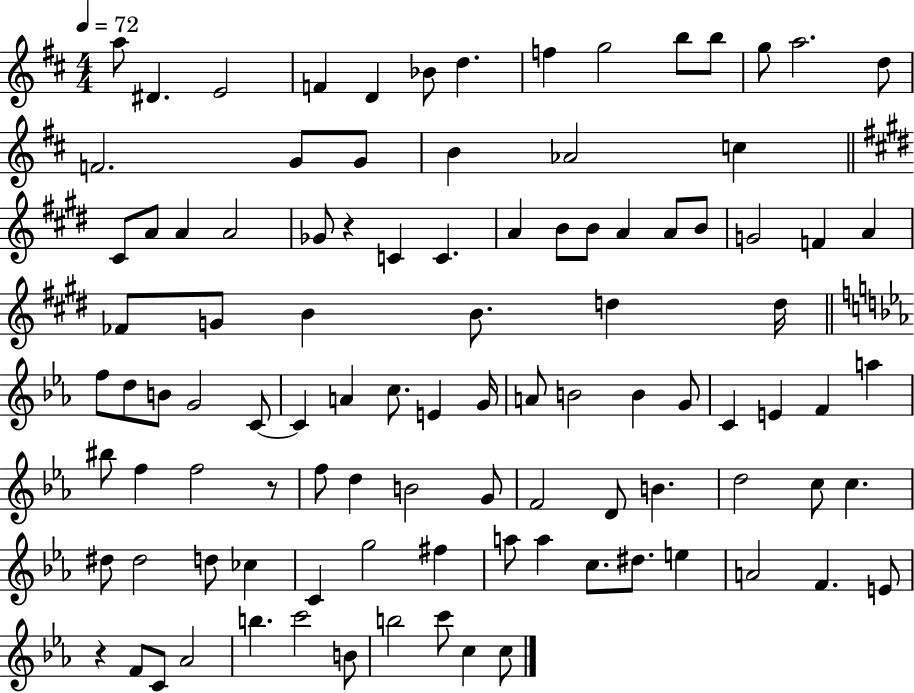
{
  \clef treble
  \numericTimeSignature
  \time 4/4
  \key d \major
  \tempo 4 = 72
  a''8 dis'4. e'2 | f'4 d'4 bes'8 d''4. | f''4 g''2 b''8 b''8 | g''8 a''2. d''8 | \break f'2. g'8 g'8 | b'4 aes'2 c''4 | \bar "||" \break \key e \major cis'8 a'8 a'4 a'2 | ges'8 r4 c'4 c'4. | a'4 b'8 b'8 a'4 a'8 b'8 | g'2 f'4 a'4 | \break fes'8 g'8 b'4 b'8. d''4 d''16 | \bar "||" \break \key ees \major f''8 d''8 b'8 g'2 c'8~ | c'4 a'4 c''8. e'4 g'16 | a'8 b'2 b'4 g'8 | c'4 e'4 f'4 a''4 | \break bis''8 f''4 f''2 r8 | f''8 d''4 b'2 g'8 | f'2 d'8 b'4. | d''2 c''8 c''4. | \break dis''8 dis''2 d''8 ces''4 | c'4 g''2 fis''4 | a''8 a''4 c''8. dis''8. e''4 | a'2 f'4. e'8 | \break r4 f'8 c'8 aes'2 | b''4. c'''2 b'8 | b''2 c'''8 c''4 c''8 | \bar "|."
}